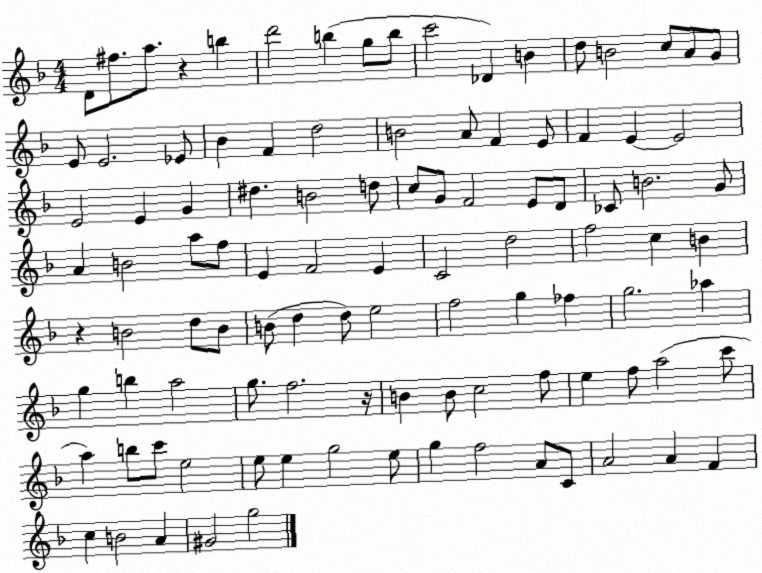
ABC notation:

X:1
T:
M:4/4
L:1/8
K:F
D ^f3/2 a3/2 z2 =b2 | d'4 (=b2 g =b | c'4 _D2) =B2 | d =B4 c A G |
E E6 _E | B2 F2 d4 | =B4 A F2 E | F2 E2- E4 |
E4 E2 G2 | ^d3 =B4 =d | c G F4 E D | _C =B6 G |
A2 =B4 a f | E2 F4 E2 | C4 d4 | f4 c2 =B2 |
z2 =B4 d =B | (=B d2 d) e4 | f4 g2 _f2 | g6 _a2 |
g2 =b2 a4 | g3/2 f6 z/2 | =B2 =B c4 f | e2 f (a4 c' |
a2) =b c' e4 | e e2 g4 e | g2 f4 A C | A4 A2 F2 |
c2 =B4 A2 | ^G4 =g4 |]